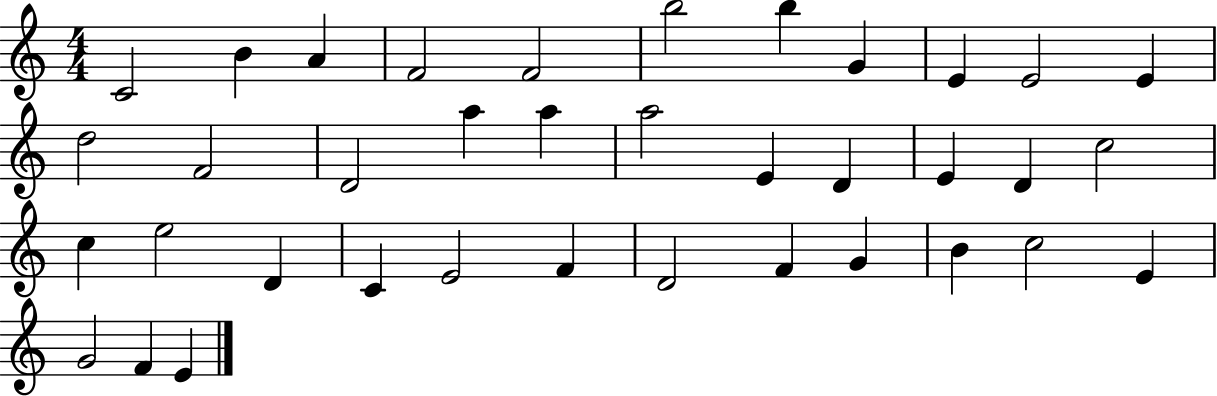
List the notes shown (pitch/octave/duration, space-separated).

C4/h B4/q A4/q F4/h F4/h B5/h B5/q G4/q E4/q E4/h E4/q D5/h F4/h D4/h A5/q A5/q A5/h E4/q D4/q E4/q D4/q C5/h C5/q E5/h D4/q C4/q E4/h F4/q D4/h F4/q G4/q B4/q C5/h E4/q G4/h F4/q E4/q